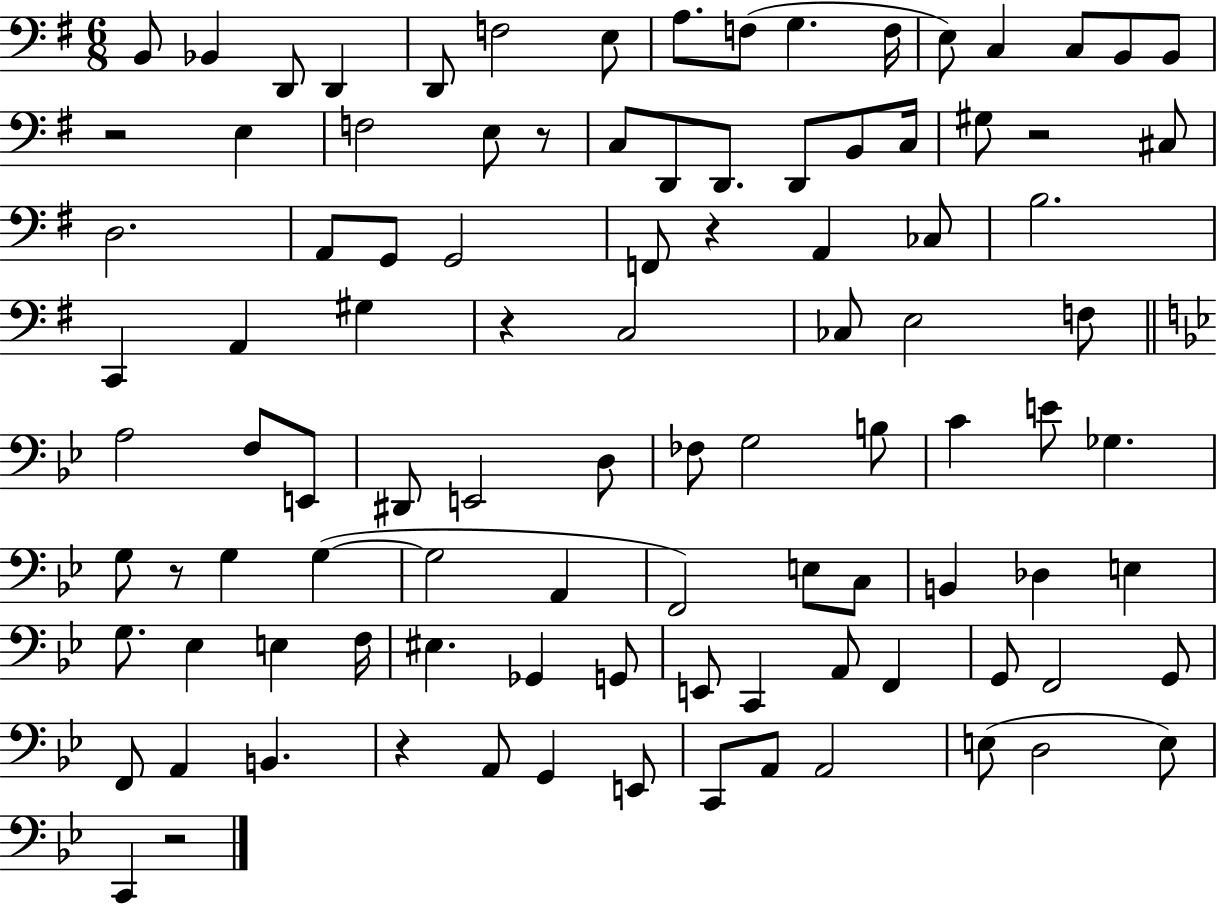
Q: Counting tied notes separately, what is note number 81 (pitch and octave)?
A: A2